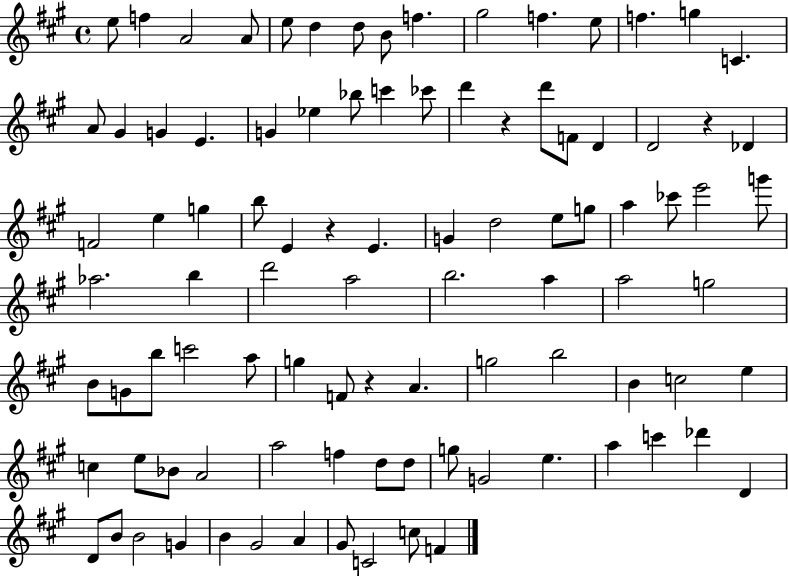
X:1
T:
M:C
L:1/8
K:A
e =f2 A4 A | e d2 d B =f3 | g4 =f3 e | =f3 =g2 =C3 |
A G2 =G2 E3 | =G2 _e2 _b =c'2 _c' | d'2 z2 d' =F D2 | D4 z2 _D2 |
=F4 e2 =g2 | b E2 z2 E3 | =G2 d4 e =g | a2 _c' e'4 =g' |
_a6 b2 | d'4 a4 | b6 a2 | a4 =g4 |
B =G b =c'4 a | =g2 =F z2 A3 | =g4 b4 | B2 =c4 e2 |
=c2 e _B A4 | a4 =f2 d d | =g =G4 e3 | a2 =c'2 _d'2 =D2 |
D B B4 =G2 | B2 G4 A2 | G =C4 =c =F2 |]